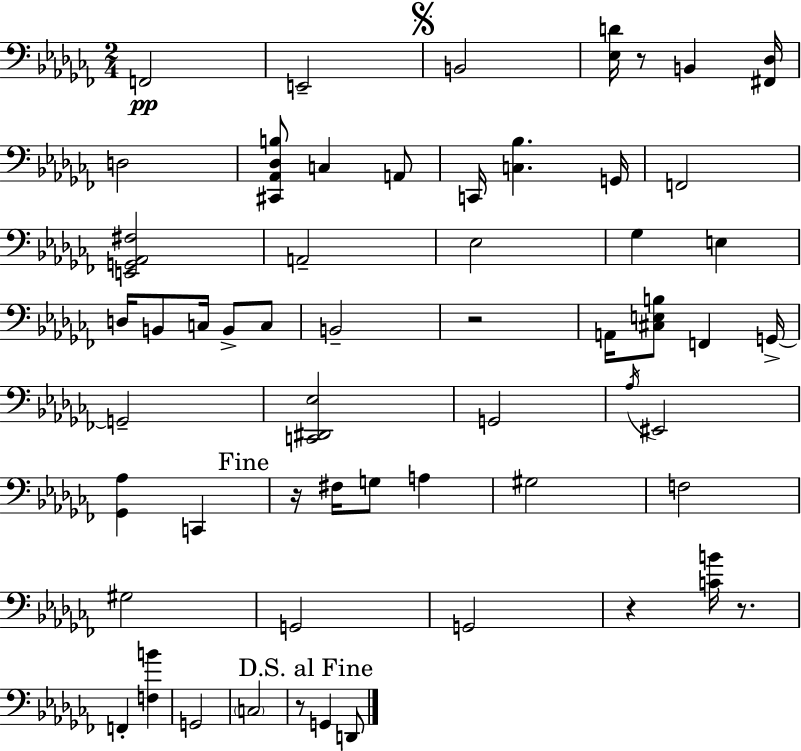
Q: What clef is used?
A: bass